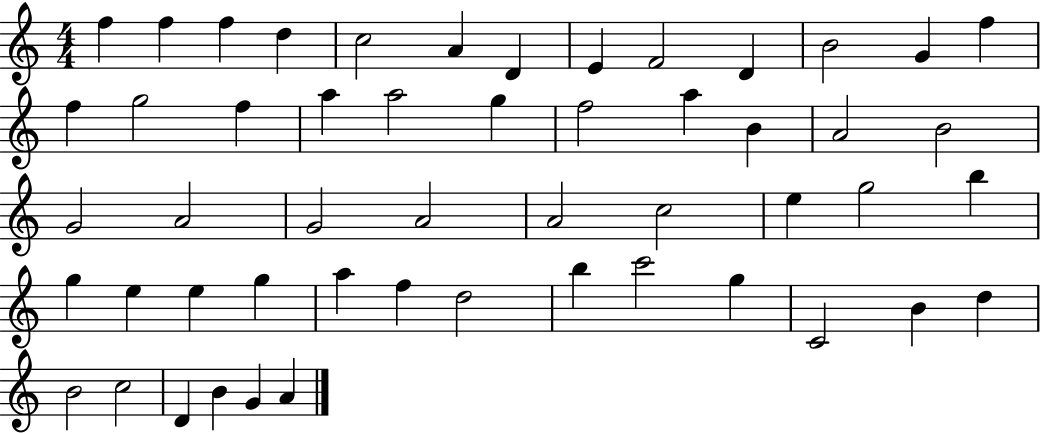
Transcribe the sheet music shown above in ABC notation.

X:1
T:
M:4/4
L:1/8
K:C
f2 f2 f2 d2 | c4 A2 D2 | E2 F4 D2 | B4 G2 f2 |
f2 g4 f2 | a2 a4 g2 | f4 a2 B2 | A4 B4 |
G4 A4 | G4 A4 | A4 c4 | e2 g4 b2 |
g2 e2 e2 g2 | a2 f2 d4 | b2 c'4 g2 | C4 B2 d2 |
B4 c4 | D2 B2 G2 A2 |]